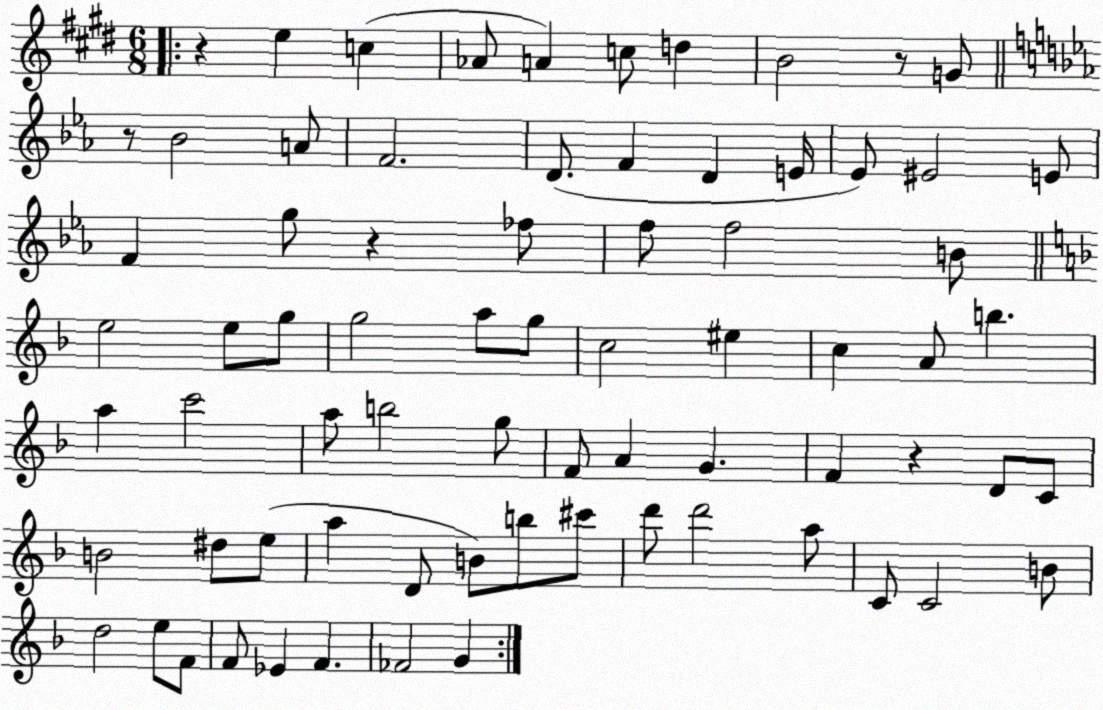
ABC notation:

X:1
T:
M:6/8
L:1/8
K:E
|: z2 e2 (=c2 | _A =A2) =c =d2 | B4 z =G ||
K:Eb
z B4 =A | F6 | (D3/2 F2 D2 =E/2 | E) ^E4 =E |
F2 g z2 _f | f f4 =B ||
K:F
e4 e g | g4 a g | c4 ^e2 | c2 A =b3 |
a2 c'4 | a =b4 g | F A2 G3 | F2 z2 D C |
=B4 ^d (e | a2 D =B) =b ^c' | d' d'4 a | C C4 =B |
d4 e F | F _E2 F3 | _F4 G2 :|